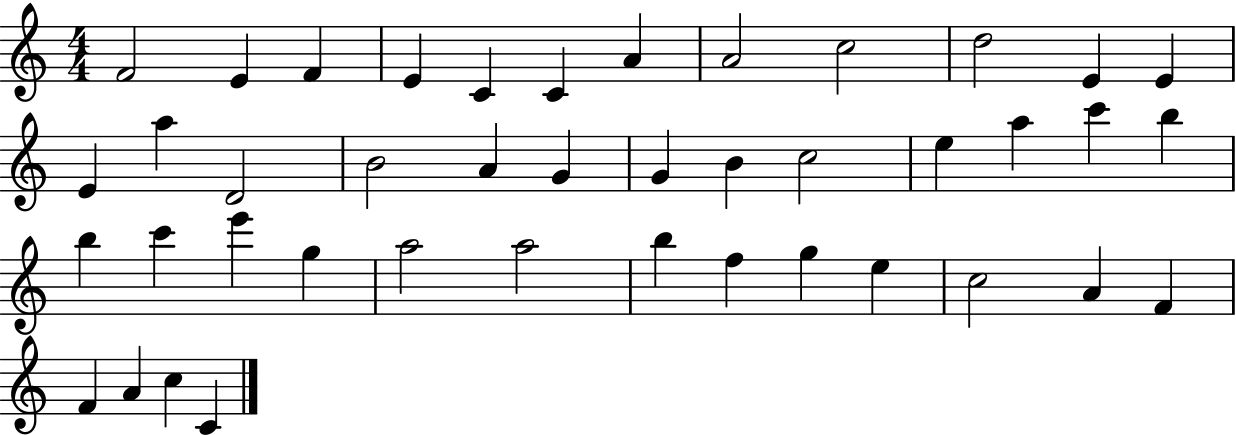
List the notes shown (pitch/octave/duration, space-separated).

F4/h E4/q F4/q E4/q C4/q C4/q A4/q A4/h C5/h D5/h E4/q E4/q E4/q A5/q D4/h B4/h A4/q G4/q G4/q B4/q C5/h E5/q A5/q C6/q B5/q B5/q C6/q E6/q G5/q A5/h A5/h B5/q F5/q G5/q E5/q C5/h A4/q F4/q F4/q A4/q C5/q C4/q